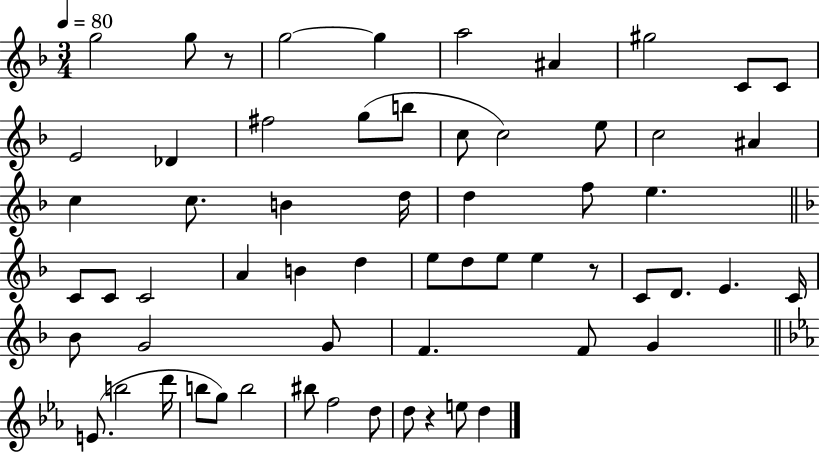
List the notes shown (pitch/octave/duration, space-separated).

G5/h G5/e R/e G5/h G5/q A5/h A#4/q G#5/h C4/e C4/e E4/h Db4/q F#5/h G5/e B5/e C5/e C5/h E5/e C5/h A#4/q C5/q C5/e. B4/q D5/s D5/q F5/e E5/q. C4/e C4/e C4/h A4/q B4/q D5/q E5/e D5/e E5/e E5/q R/e C4/e D4/e. E4/q. C4/s Bb4/e G4/h G4/e F4/q. F4/e G4/q E4/e. B5/h D6/s B5/e G5/e B5/h B#5/e F5/h D5/e D5/e R/q E5/e D5/q